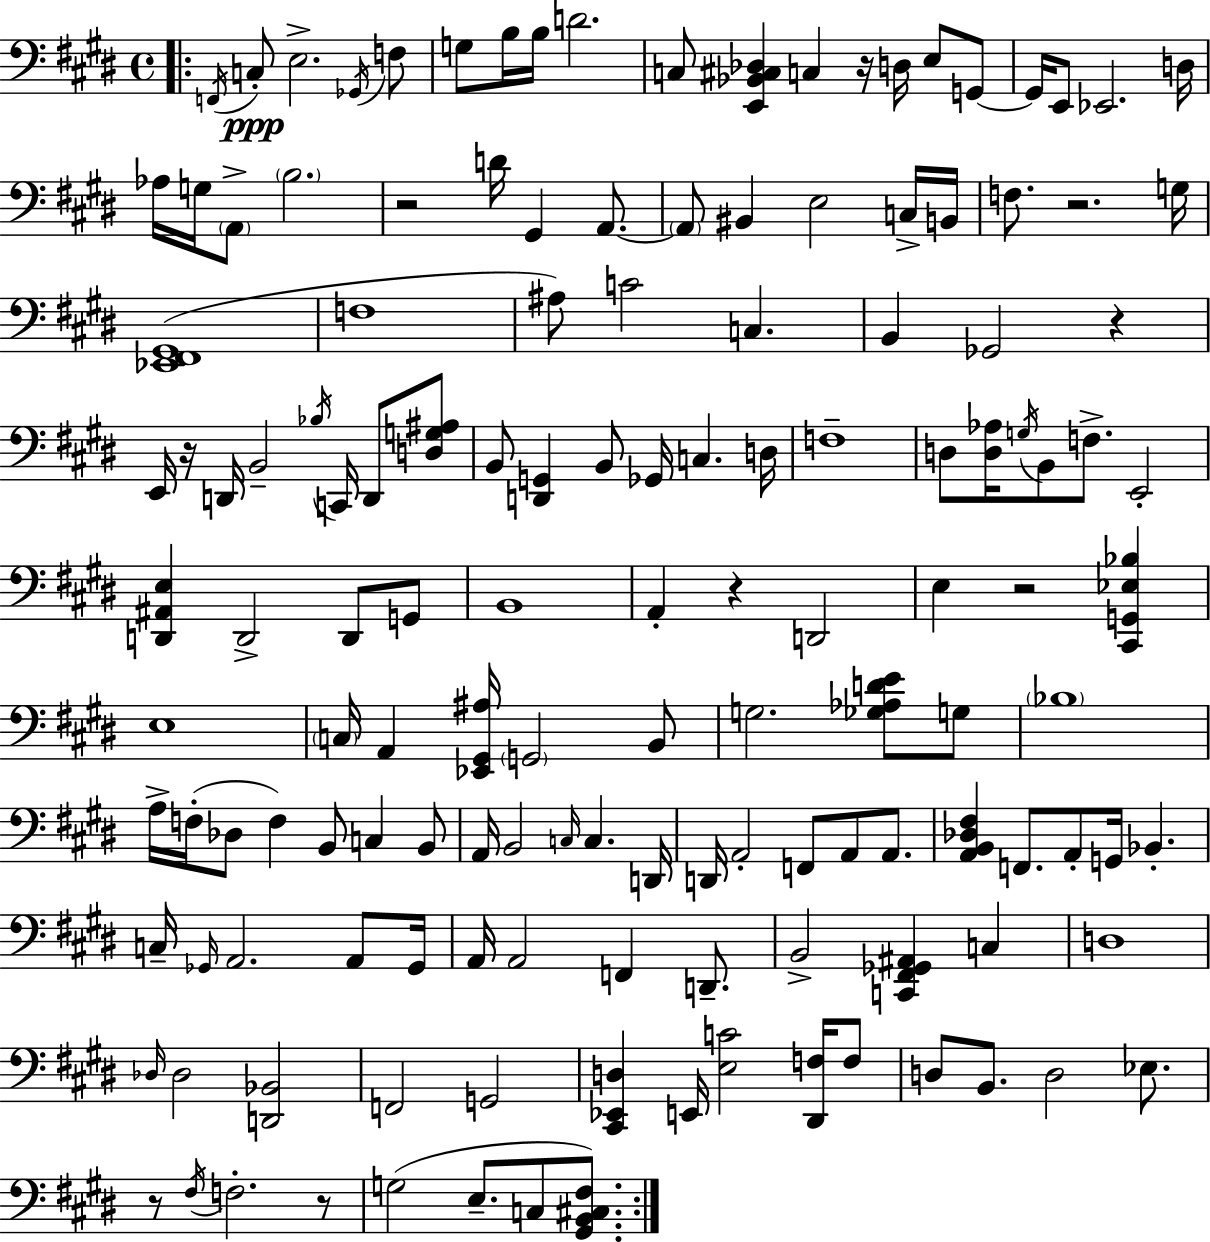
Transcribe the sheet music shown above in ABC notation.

X:1
T:
M:C
L:1/8
K:E clef=bass
|: {/=F,,/2} !ppp!.=C, !accent!E,6 {/_G,,/2} =F, | =G, B,/2 B,/2 =D6 | =C, [E,,_B,,^C,_D,]2 =C,2 z/2 =D,/2 E, =G,,- | =G,,/2 E,, _E,,6 =D,/2 |
_A,/2 =G,/2 !accent!=A,, B,6 | z4 =D/2 G,,2 A,,3/2- | A,, ^B,,2 E,4 !accent!=C,/2 =B,,/2 | =F,3/2 z6 =G,/2 |
([_E,,F,,G,,]8 | =F,8 | ^A,) =C4 =C,3 | B,,2 _G,,4 z2 |
E,,/2 z/2 =D,,/2 !tenuto!B,,4 {/_B,/2} =C,,/2 =D,, [=D,=G,^A,] | B,, [=D,,=G,,]2 B,, _G,,/2 =C,3 =D,/2 | !tenuto!=F,8 | =D, [=D,_A,]/2 {/=G,/2} B,, !accent!=F,3/2 .E,,4 |
[=D,,^A,,E,]2 !accent!=D,,4 =D,, =G,, | B,,8 | .A,,2 z2 =D,,4 | E,2 z4 [C,,=G,,_E,_B,]2 |
E,8 | =C,/2 A,,2 [_E,,G,,^A,]/2 =G,,4 B,, | =G,6 [_G,_A,=DE] =G, | _B,8 |
!accent!A,/2 (.=F,/2 _D, =F,2) B,, =C,2 B,, | A,,/2 B,,4 {=C,/2} =C,3 =D,,/2 | =D,,/2 .A,,4 =F,, A,, A,,3/2 | [A,,B,,_D,F,]2 =F,,3/2 .A,, =G,,/2 ._B,,3 |
!tenuto!=C,/2 {_G,,/2} A,,6 A,, _G,,/2 | A,,/2 A,,4 =F,,2 !tenuto!=D,,3/2 | !accent!B,,4 [=C,,F,,_G,,^A,,]2 =C,2 | =D,8 |
{_D,/2} _D,4 [=D,,_B,,]4 | =F,,4 =G,,4 | [C,,_E,,=D,]2 =E,,/2 [=E,=C]4 [^D,,=F,]/2 =F, | =D, B,,3/2 =D,4 _E,3/2 |
z {/F,/2} .=F,6 z | (=G,4 !tenuto!E,3/2 =C, [^G,,B,,^C,F,]3/2) :|